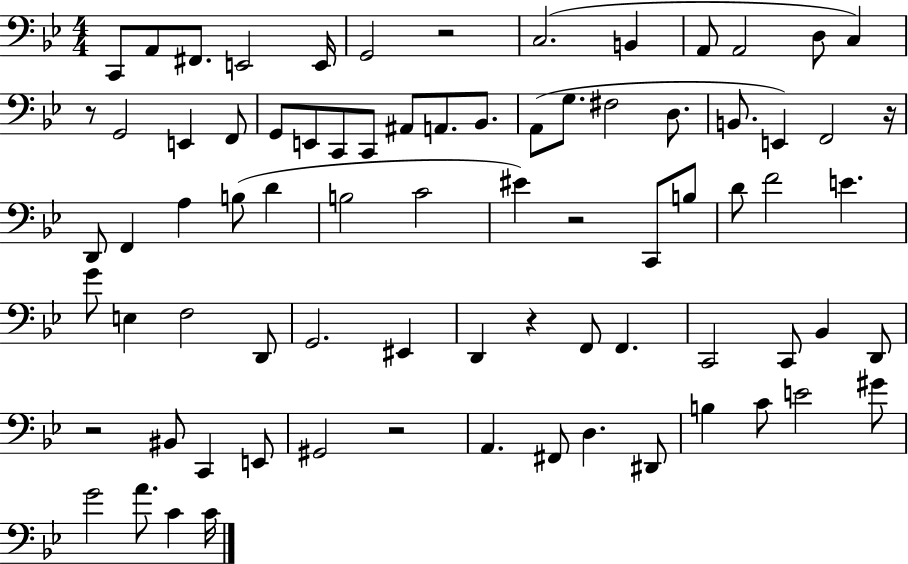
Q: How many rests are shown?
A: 7